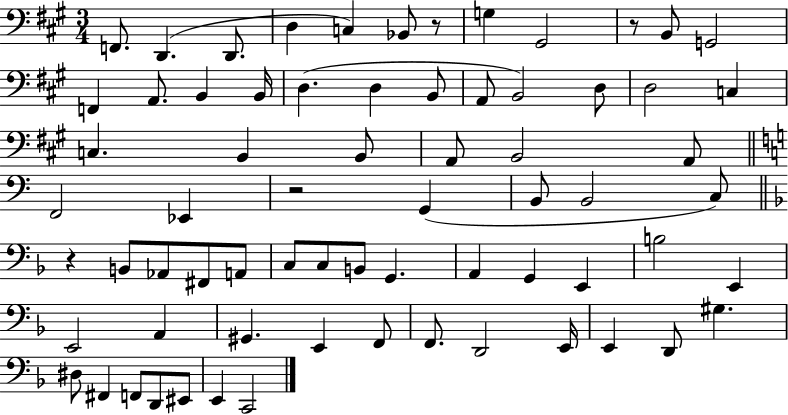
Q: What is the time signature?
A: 3/4